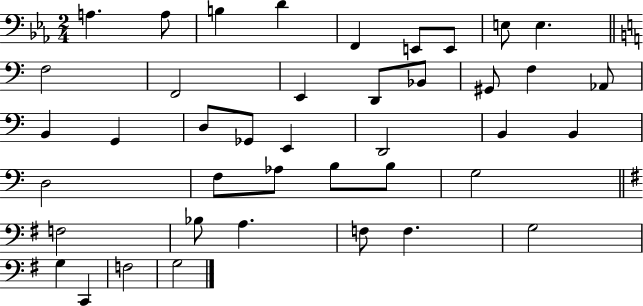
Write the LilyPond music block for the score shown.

{
  \clef bass
  \numericTimeSignature
  \time 2/4
  \key ees \major
  a4. a8 | b4 d'4 | f,4 e,8 e,8 | e8 e4. | \break \bar "||" \break \key c \major f2 | f,2 | e,4 d,8 bes,8 | gis,8 f4 aes,8 | \break b,4 g,4 | d8 ges,8 e,4 | d,2 | b,4 b,4 | \break d2 | f8 aes8 b8 b8 | g2 | \bar "||" \break \key e \minor f2 | bes8 a4. | f8 f4. | g2 | \break g4 c,4 | f2 | g2 | \bar "|."
}